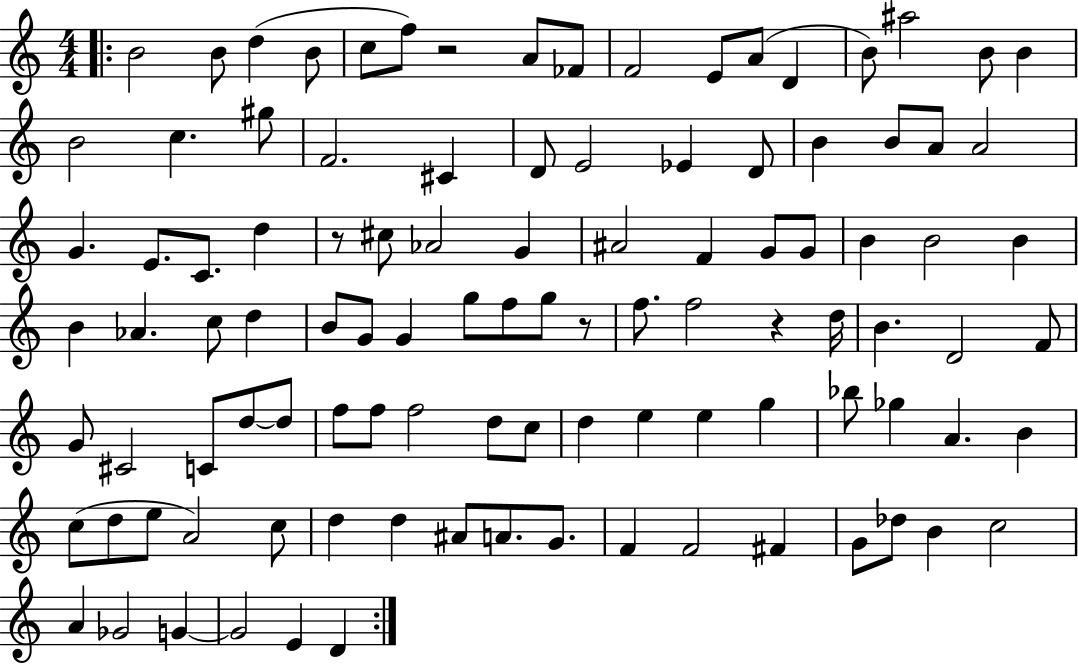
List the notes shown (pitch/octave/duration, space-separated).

B4/h B4/e D5/q B4/e C5/e F5/e R/h A4/e Fb4/e F4/h E4/e A4/e D4/q B4/e A#5/h B4/e B4/q B4/h C5/q. G#5/e F4/h. C#4/q D4/e E4/h Eb4/q D4/e B4/q B4/e A4/e A4/h G4/q. E4/e. C4/e. D5/q R/e C#5/e Ab4/h G4/q A#4/h F4/q G4/e G4/e B4/q B4/h B4/q B4/q Ab4/q. C5/e D5/q B4/e G4/e G4/q G5/e F5/e G5/e R/e F5/e. F5/h R/q D5/s B4/q. D4/h F4/e G4/e C#4/h C4/e D5/e D5/e F5/e F5/e F5/h D5/e C5/e D5/q E5/q E5/q G5/q Bb5/e Gb5/q A4/q. B4/q C5/e D5/e E5/e A4/h C5/e D5/q D5/q A#4/e A4/e. G4/e. F4/q F4/h F#4/q G4/e Db5/e B4/q C5/h A4/q Gb4/h G4/q G4/h E4/q D4/q